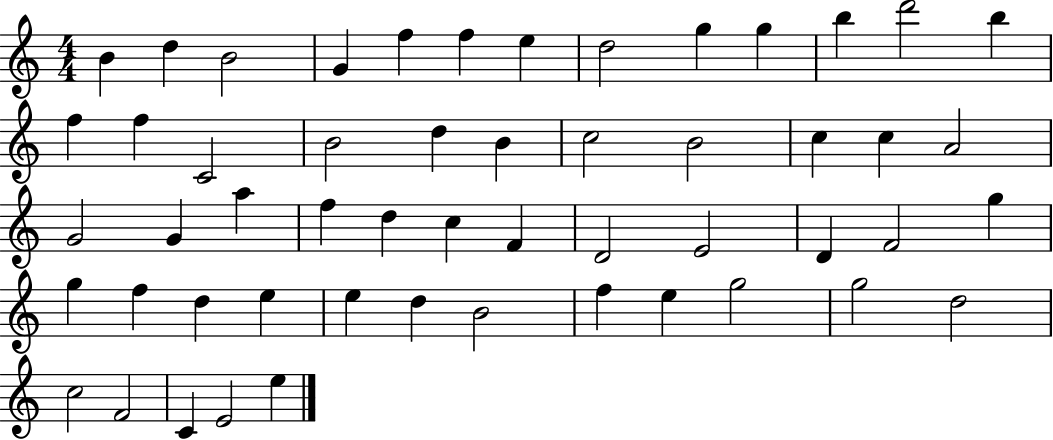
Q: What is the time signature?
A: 4/4